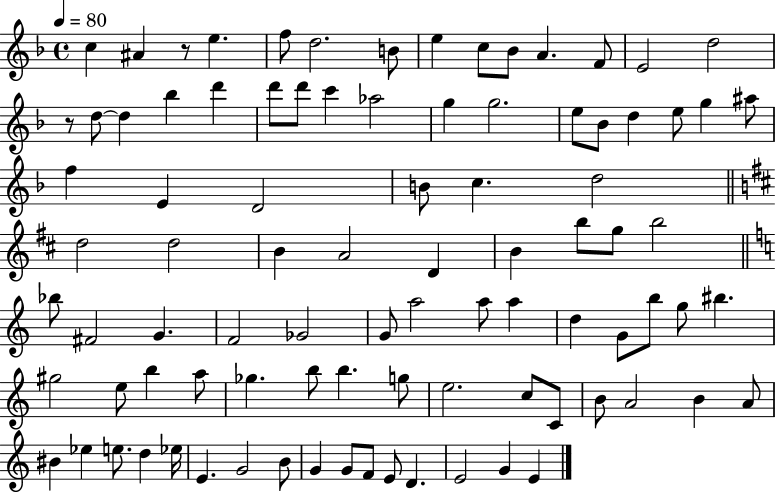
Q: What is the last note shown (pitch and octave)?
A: E4